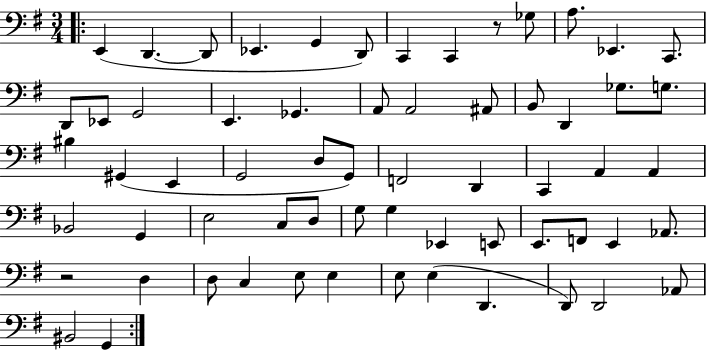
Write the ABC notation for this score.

X:1
T:
M:3/4
L:1/8
K:G clef=bass
|: (E,,2 D,,3- D,, | _E,,3 G,,2 D,,) | C,,2 C,,2 z _G, | A,3/2 _E,,3 C,,3/2 |
D,, _E,, G,,4 | E,,3 _G,,3 | A,, A,,4 ^A,, | B,, D,,2 _G,3/2 =G,3/2 |
^B,2 (^G,,2 E,,2 | G,,4 D, G,,) | =F,,4 D,,2 | C,,2 A,,2 A,,2 |
_B,,4 G,,2 | E,4 C, D, | G, G,2 _E,,2 =E,, | E,,3/2 =F,, E,,2 _A,,3/2 |
z4 D,2 | D, C,2 E, E,2 | E, (E,2 D,,3 | D,,) D,,4 _A,, |
^B,,4 G,,2 :|